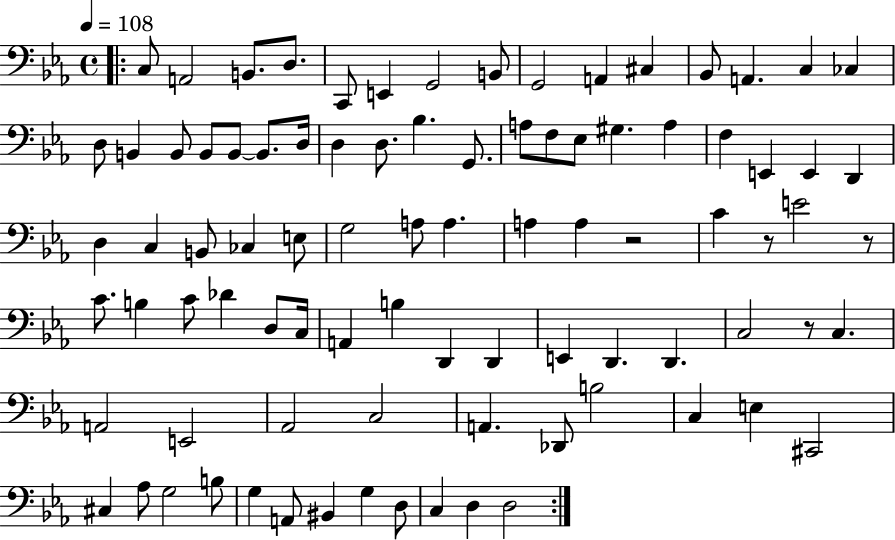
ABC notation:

X:1
T:
M:C
L:1/8
Q:1/4=108
K:Eb clef=bass
|: C, =A,,4 =B,,3/2 D,3/2 | C,, =E,,2 G,,4 =B,, | G,,4 =A,,2 ^C,2 | B,, =A,,3 C,2 _C,2 |
D, =B,,2 =B,, =B,, =B,,- =B,,3/2 D,/2 | D,2 D,3/2 B,3 G,,3/2 | =A, F, E, ^G,3 =A,2 | F,2 =E,,2 =E,,2 D,,2 |
D,2 C,2 =B,, _C,2 =E, | G,4 =A, =A,3 | =A,2 =A,2 z4 | C2 z =E4 z |
C3/2 =B,2 C _D2 =D, C,/2 | =A,,2 =B,2 D,,2 D,,2 | =E,,2 D,,3 D,,3 | C,4 z C,3 |
=A,,4 =E,,4 | A,,4 C,4 | =A,,3 _D,, =B,4 | C,2 =E,2 ^C,,4 |
^C,2 A, G,4 =B, | G,2 =A,, ^B,,2 G,2 D, | C,2 D,2 D,4 :|